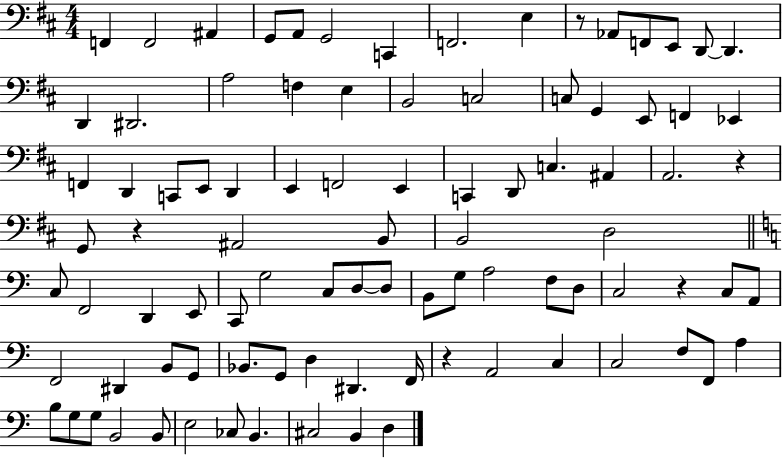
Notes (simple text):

F2/q F2/h A#2/q G2/e A2/e G2/h C2/q F2/h. E3/q R/e Ab2/e F2/e E2/e D2/e D2/q. D2/q D#2/h. A3/h F3/q E3/q B2/h C3/h C3/e G2/q E2/e F2/q Eb2/q F2/q D2/q C2/e E2/e D2/q E2/q F2/h E2/q C2/q D2/e C3/q. A#2/q A2/h. R/q G2/e R/q A#2/h B2/e B2/h D3/h C3/e F2/h D2/q E2/e C2/e G3/h C3/e D3/e D3/e B2/e G3/e A3/h F3/e D3/e C3/h R/q C3/e A2/e F2/h D#2/q B2/e G2/e Bb2/e. G2/e D3/q D#2/q. F2/s R/q A2/h C3/q C3/h F3/e F2/e A3/q B3/e G3/e G3/e B2/h B2/e E3/h Cb3/e B2/q. C#3/h B2/q D3/q